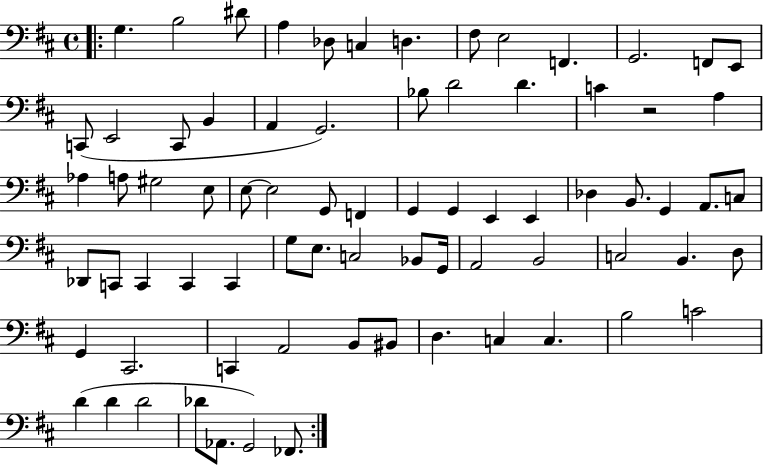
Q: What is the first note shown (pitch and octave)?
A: G3